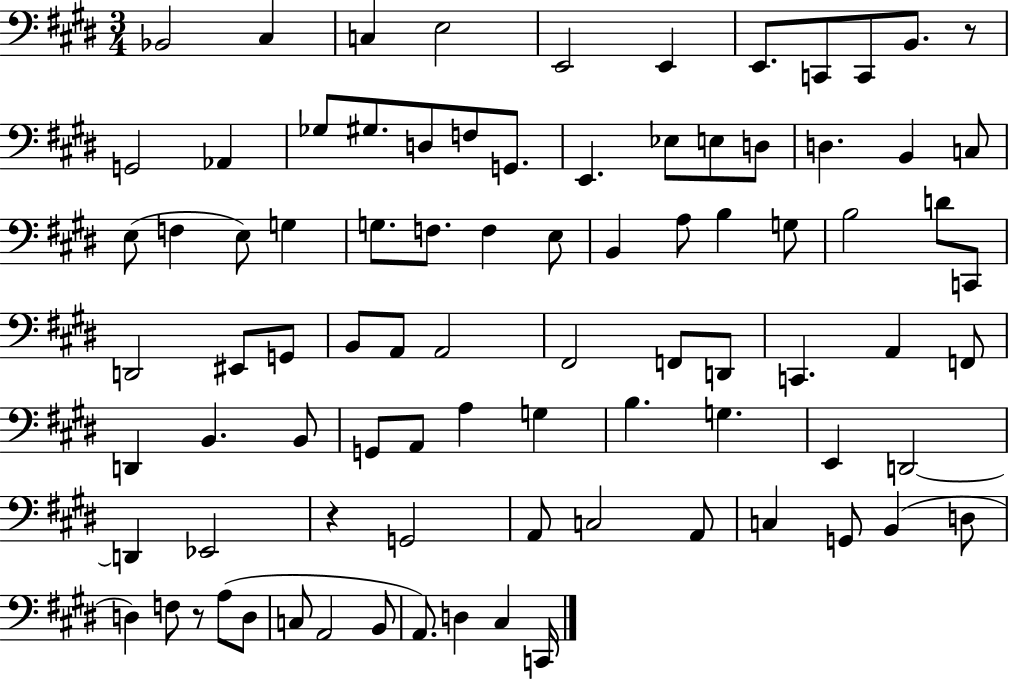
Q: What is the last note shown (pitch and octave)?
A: C2